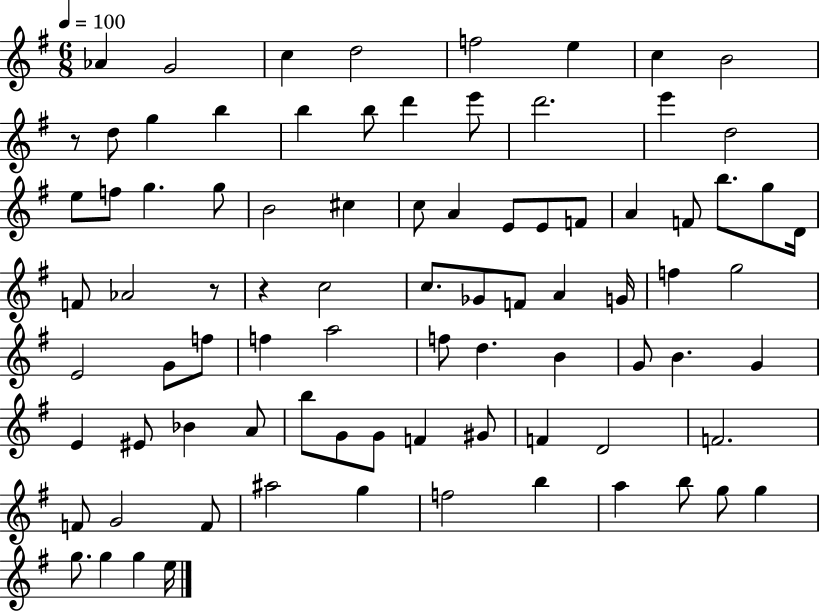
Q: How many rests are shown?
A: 3